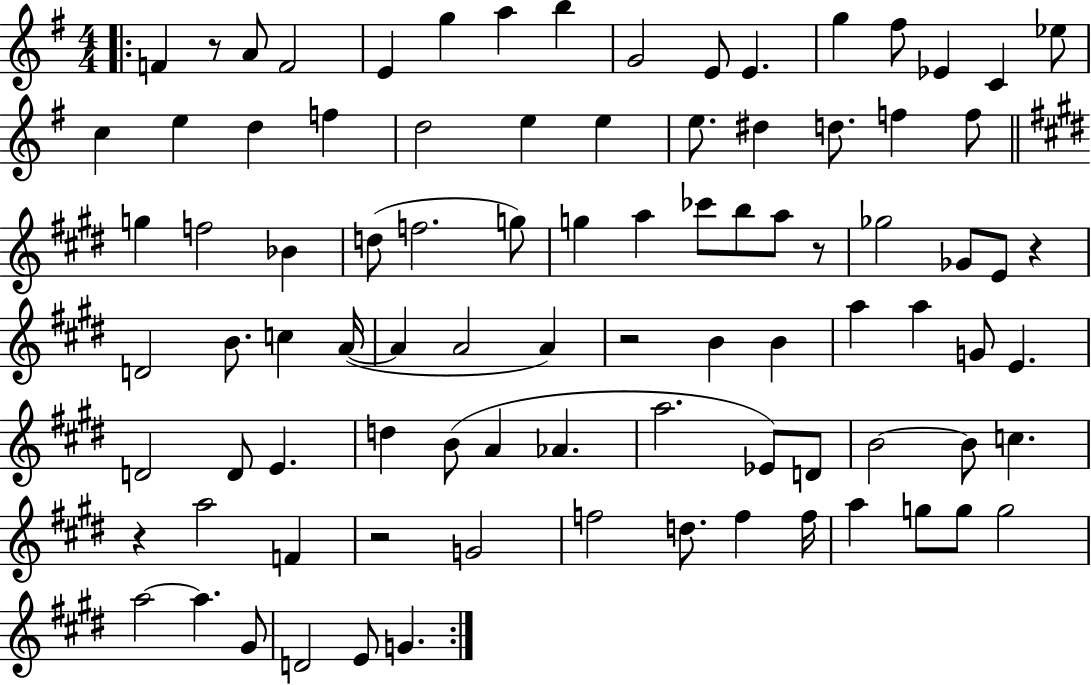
{
  \clef treble
  \numericTimeSignature
  \time 4/4
  \key g \major
  \repeat volta 2 { \bar ".|:" f'4 r8 a'8 f'2 | e'4 g''4 a''4 b''4 | g'2 e'8 e'4. | g''4 fis''8 ees'4 c'4 ees''8 | \break c''4 e''4 d''4 f''4 | d''2 e''4 e''4 | e''8. dis''4 d''8. f''4 f''8 | \bar "||" \break \key e \major g''4 f''2 bes'4 | d''8( f''2. g''8) | g''4 a''4 ces'''8 b''8 a''8 r8 | ges''2 ges'8 e'8 r4 | \break d'2 b'8. c''4 a'16~( | a'4 a'2 a'4) | r2 b'4 b'4 | a''4 a''4 g'8 e'4. | \break d'2 d'8 e'4. | d''4 b'8( a'4 aes'4. | a''2. ees'8) d'8 | b'2~ b'8 c''4. | \break r4 a''2 f'4 | r2 g'2 | f''2 d''8. f''4 f''16 | a''4 g''8 g''8 g''2 | \break a''2~ a''4. gis'8 | d'2 e'8 g'4. | }
}